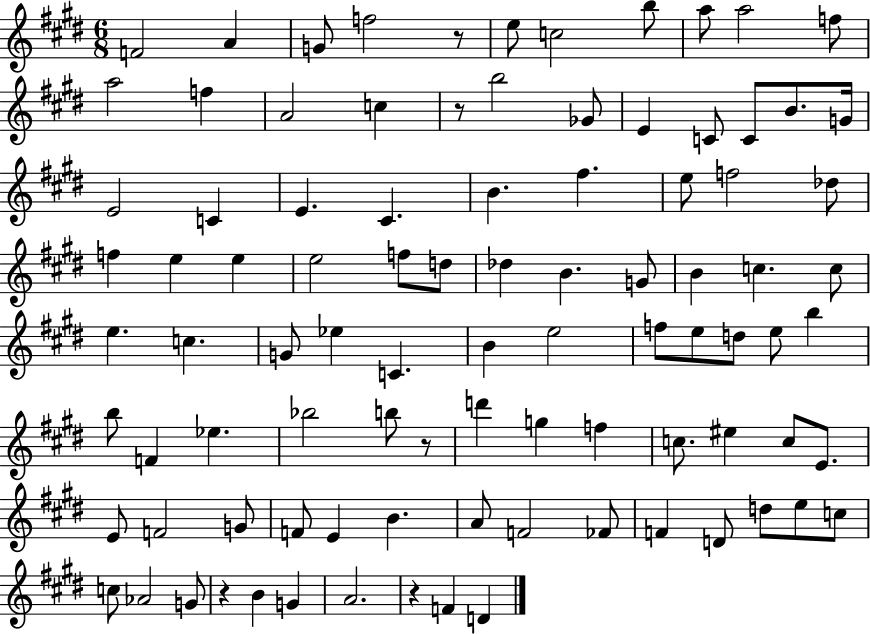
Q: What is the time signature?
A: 6/8